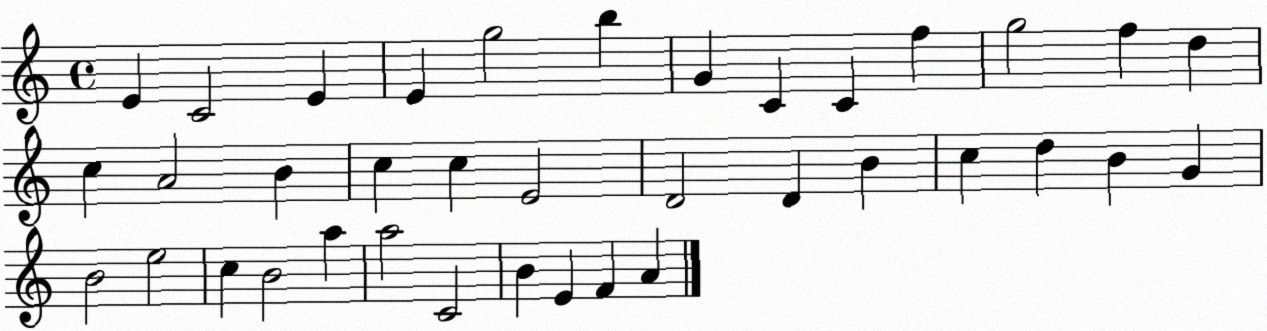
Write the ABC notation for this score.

X:1
T:
M:C
L:1/8
K:C
E2 C4 E2 | E2 g4 b2 | G2 C2 C2 f2 | g4 f2 d2 |
c2 A4 B2 | c2 c2 E4 | D4 D2 B2 | c2 d2 B2 G2 |
B4 e4 | c2 B4 a2 | a4 C4 | B2 E2 F2 A2 |]